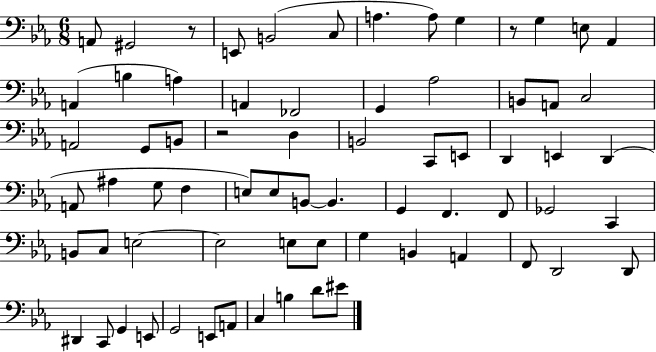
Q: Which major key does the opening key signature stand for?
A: Eb major